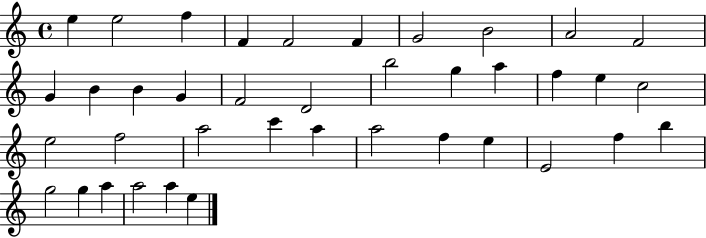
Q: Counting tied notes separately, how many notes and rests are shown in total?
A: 39